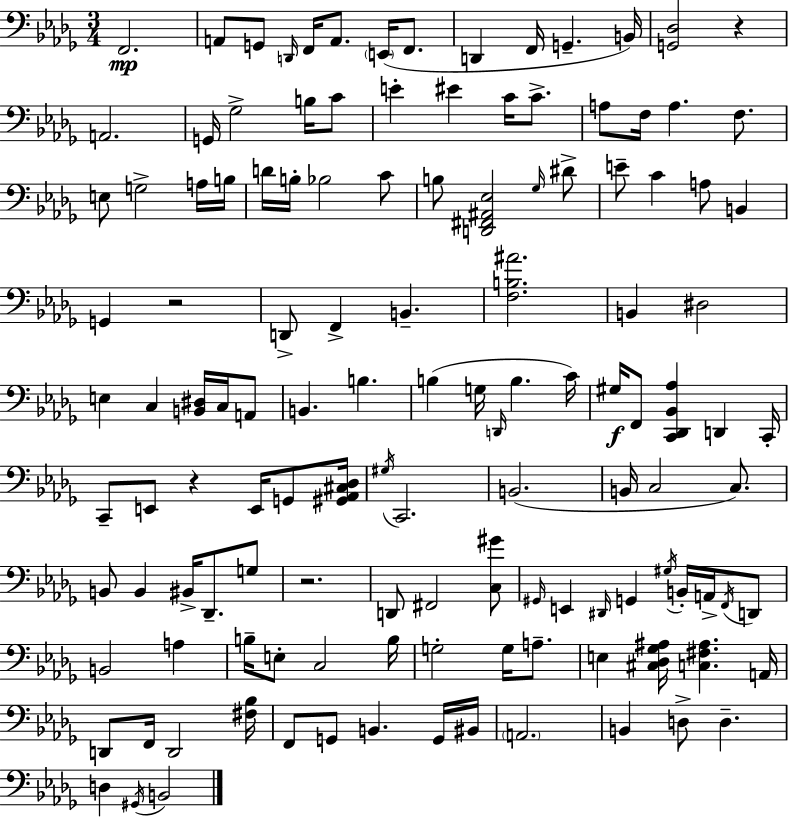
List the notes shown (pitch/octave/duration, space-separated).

F2/h. A2/e G2/e {D2/s} F2/s A2/e. E2/s F2/e. D2/q F2/s G2/q. B2/s [G2,Db3]/h R/q A2/h. G2/s Gb3/h B3/s C4/e E4/q E#4/q C4/s C4/e. A3/e F3/s A3/q. F3/e. E3/e G3/h A3/s B3/s D4/s B3/s Bb3/h C4/e B3/e [D2,F#2,A#2,Eb3]/h {Gb3/s} D#4/e E4/e C4/q A3/e B2/q G2/q R/h D2/e F2/q B2/q. [F3,B3,A#4]/h. B2/q D#3/h E3/q C3/q [B2,D#3]/s C3/s A2/e B2/q. B3/q. B3/q G3/s {D2/s} B3/q. C4/s G#3/s F2/e [C2,Db2,Bb2,Ab3]/q D2/q C2/s C2/e E2/e R/q E2/s G2/e [G#2,Ab2,C#3,Db3]/s {G#3/s} C2/h. B2/h. B2/s C3/h C3/e. B2/e B2/q B#2/s Db2/e. G3/e R/h. D2/e F#2/h [C3,G#4]/e {G#2/s} E2/q {D#2/s} G2/q {G#3/s} B2/s A2/s {F2/s} D2/e B2/h A3/q B3/s E3/e C3/h B3/s G3/h G3/s A3/e. E3/q [C#3,Db3,Gb3,A#3]/s [C3,F#3,A#3]/q. A2/s D2/e F2/s D2/h [F#3,Bb3]/s F2/e G2/e B2/q. G2/s B#2/s A2/h. B2/q D3/e D3/q. D3/q {G#2/s} B2/h